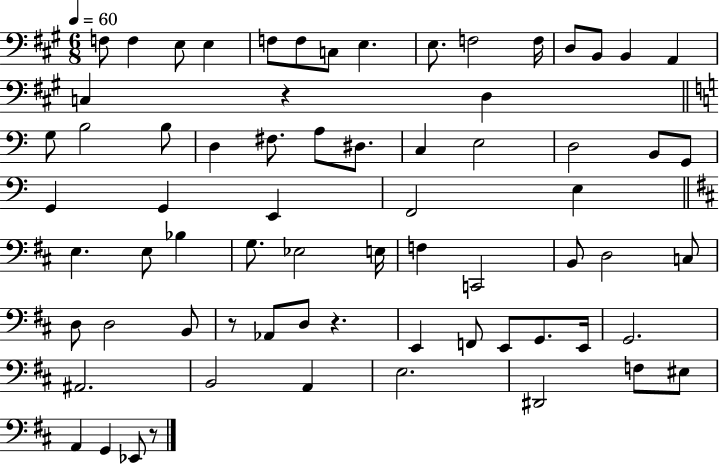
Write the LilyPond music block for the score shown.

{
  \clef bass
  \numericTimeSignature
  \time 6/8
  \key a \major
  \tempo 4 = 60
  f8 f4 e8 e4 | f8 f8 c8 e4. | e8. f2 f16 | d8 b,8 b,4 a,4 | \break c4 r4 d4 | \bar "||" \break \key c \major g8 b2 b8 | d4 fis8. a8 dis8. | c4 e2 | d2 b,8 g,8 | \break g,4 g,4 e,4 | f,2 e4 | \bar "||" \break \key d \major e4. e8 bes4 | g8. ees2 e16 | f4 c,2 | b,8 d2 c8 | \break d8 d2 b,8 | r8 aes,8 d8 r4. | e,4 f,8 e,8 g,8. e,16 | g,2. | \break ais,2. | b,2 a,4 | e2. | dis,2 f8 eis8 | \break a,4 g,4 ees,8 r8 | \bar "|."
}